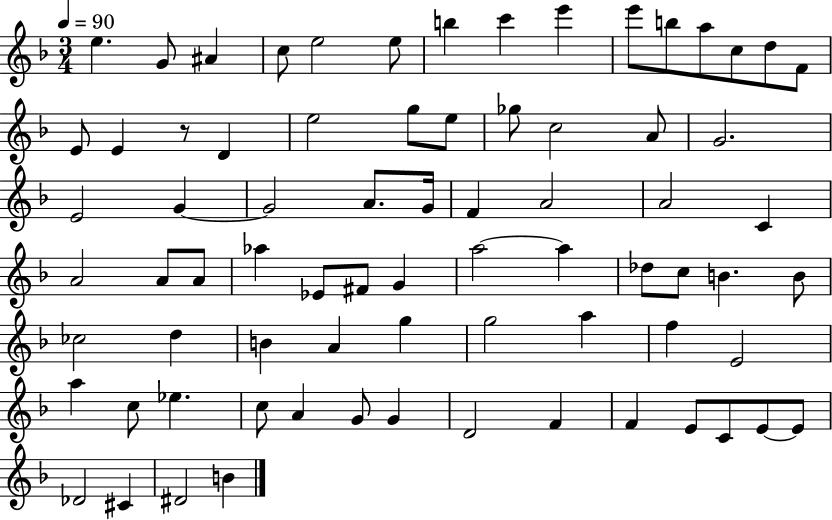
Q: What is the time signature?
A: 3/4